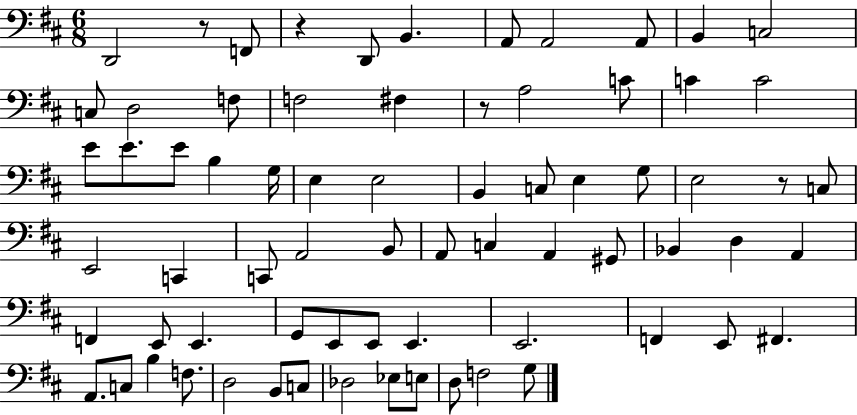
D2/h R/e F2/e R/q D2/e B2/q. A2/e A2/h A2/e B2/q C3/h C3/e D3/h F3/e F3/h F#3/q R/e A3/h C4/e C4/q C4/h E4/e E4/e. E4/e B3/q G3/s E3/q E3/h B2/q C3/e E3/q G3/e E3/h R/e C3/e E2/h C2/q C2/e A2/h B2/e A2/e C3/q A2/q G#2/e Bb2/q D3/q A2/q F2/q E2/e E2/q. G2/e E2/e E2/e E2/q. E2/h. F2/q E2/e F#2/q. A2/e. C3/e B3/q F3/e. D3/h B2/e C3/e Db3/h Eb3/e E3/e D3/e F3/h G3/e